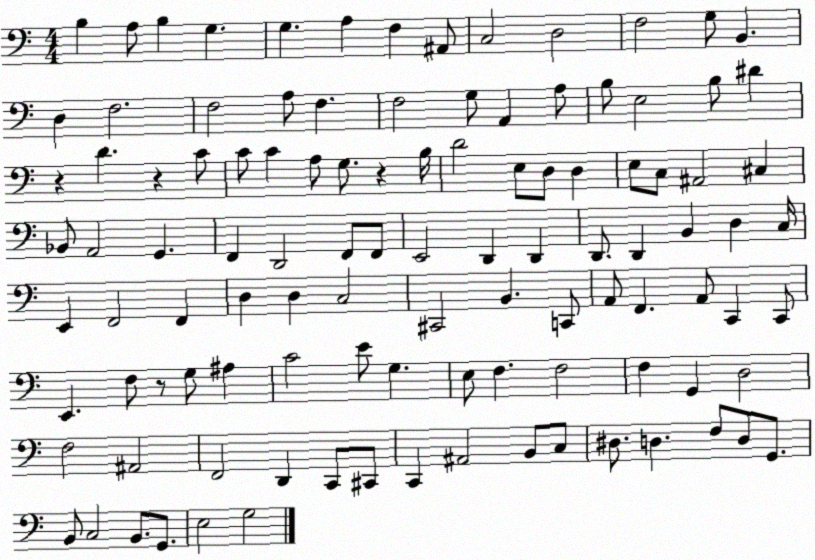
X:1
T:
M:4/4
L:1/8
K:C clef=bass
B,2 A, B,2 G,3 | G,3 A,2 F,2 ^A,, | C,4 D,4 | F,4 G, B,,3 |
D,2 F,6 | F,4 A, F,3 | F,4 G, A,,2 A, | B, E,4 B, ^D2 |
z2 D3 z2 C | C C2 A, G,3/2 z2 B,/2 | D4 E, D, D,2 | E, C, ^A,,4 ^C,2 |
_B,, A,,4 G,,3 | F,,2 D,,4 F,, F,, | E,,4 D,,2 D,,2 | D,,3/2 D,,2 B,,2 D,2 C,/2 |
E,,2 F,,4 F,,2 | D,2 D,2 C,4 | ^C,,4 B,,3 =C,, | A,, F,,3 A,, C,,2 C,, |
E,,3 F, z G, ^A,2 | C4 E G,3 | E, F,3 F,4 | F,2 G,,2 D,4 |
F,4 ^A,,4 | F,,4 D,,2 C,, ^C,, | C,,2 ^A,,4 B,, C, | ^D,3/2 =D,3 F, =D, G,,3/2 |
B,, C,4 B,,3/2 G,,3/2 | E,4 G,4 |]